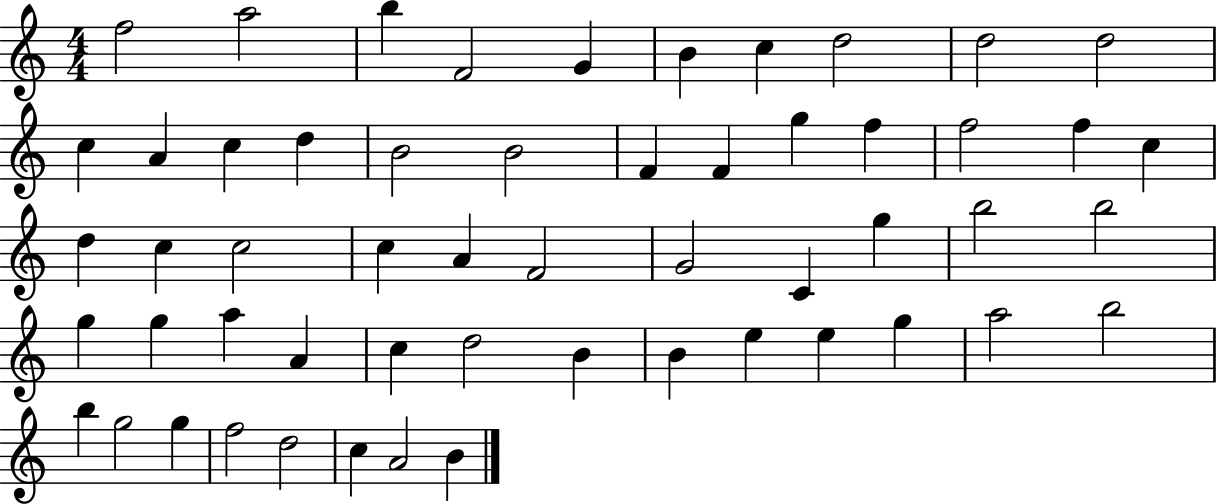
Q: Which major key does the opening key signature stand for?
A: C major